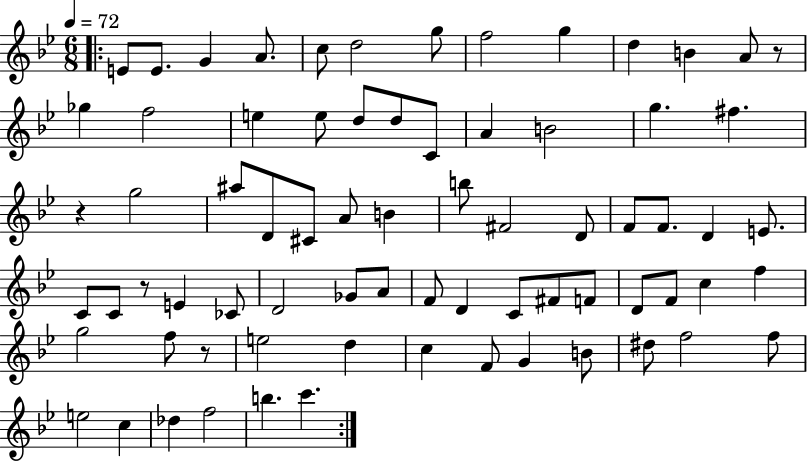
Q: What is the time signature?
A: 6/8